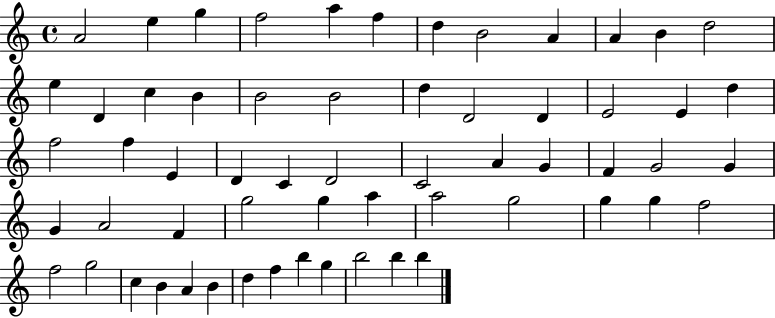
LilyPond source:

{
  \clef treble
  \time 4/4
  \defaultTimeSignature
  \key c \major
  a'2 e''4 g''4 | f''2 a''4 f''4 | d''4 b'2 a'4 | a'4 b'4 d''2 | \break e''4 d'4 c''4 b'4 | b'2 b'2 | d''4 d'2 d'4 | e'2 e'4 d''4 | \break f''2 f''4 e'4 | d'4 c'4 d'2 | c'2 a'4 g'4 | f'4 g'2 g'4 | \break g'4 a'2 f'4 | g''2 g''4 a''4 | a''2 g''2 | g''4 g''4 f''2 | \break f''2 g''2 | c''4 b'4 a'4 b'4 | d''4 f''4 b''4 g''4 | b''2 b''4 b''4 | \break \bar "|."
}